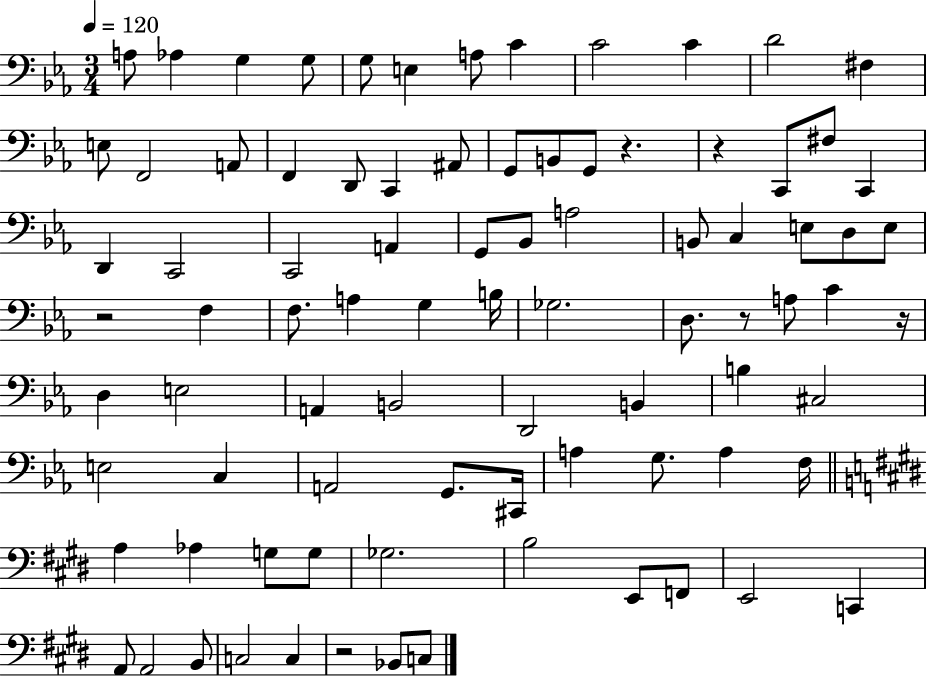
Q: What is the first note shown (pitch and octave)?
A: A3